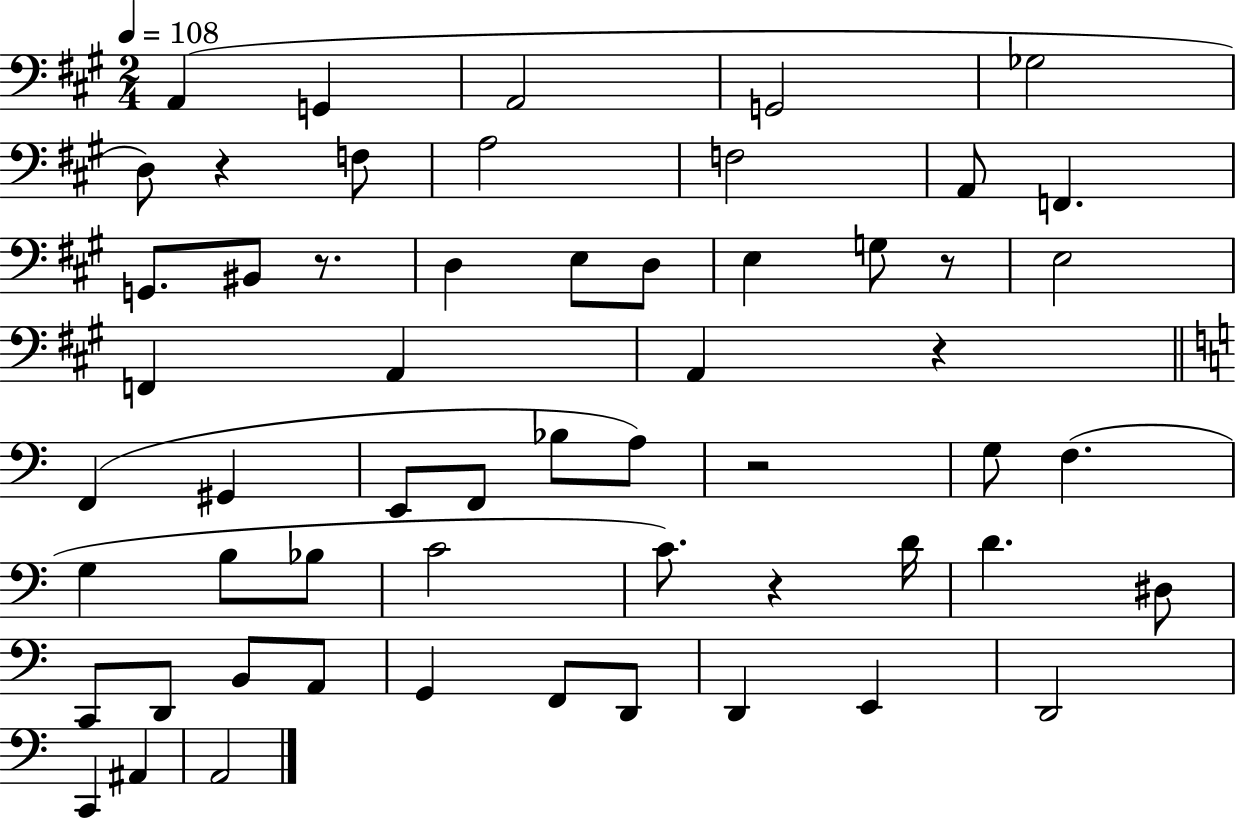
A2/q G2/q A2/h G2/h Gb3/h D3/e R/q F3/e A3/h F3/h A2/e F2/q. G2/e. B#2/e R/e. D3/q E3/e D3/e E3/q G3/e R/e E3/h F2/q A2/q A2/q R/q F2/q G#2/q E2/e F2/e Bb3/e A3/e R/h G3/e F3/q. G3/q B3/e Bb3/e C4/h C4/e. R/q D4/s D4/q. D#3/e C2/e D2/e B2/e A2/e G2/q F2/e D2/e D2/q E2/q D2/h C2/q A#2/q A2/h